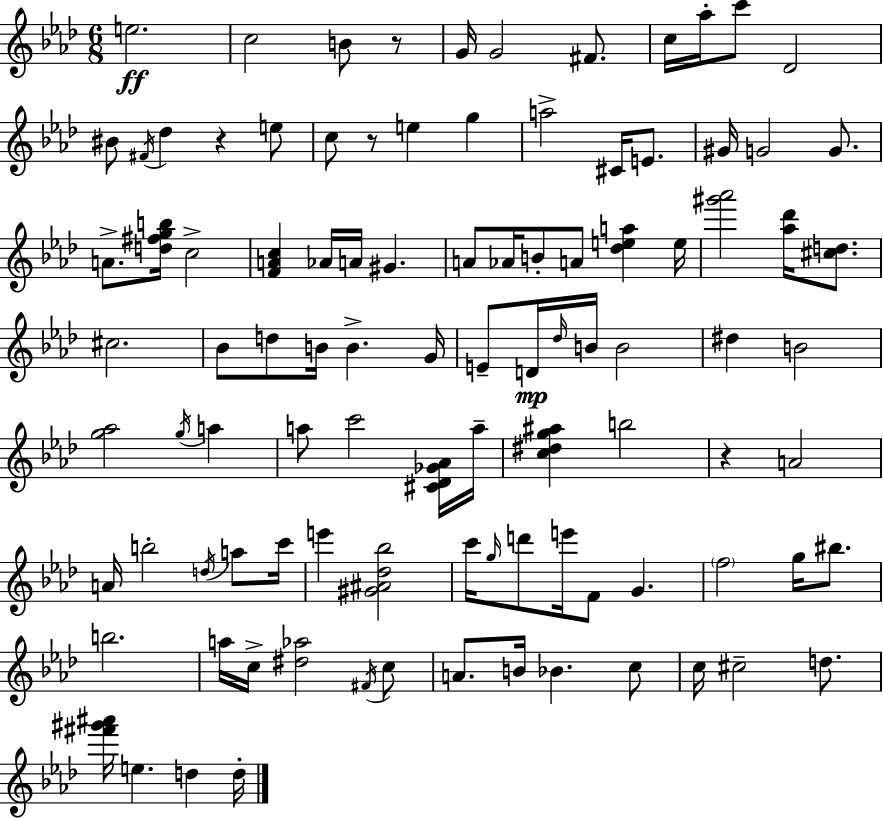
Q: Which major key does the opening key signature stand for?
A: Ab major